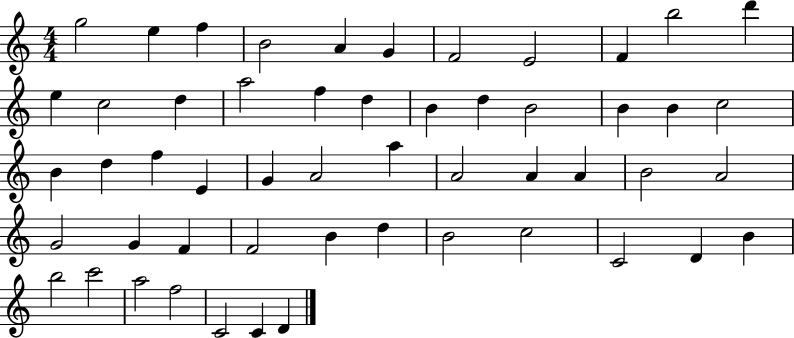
G5/h E5/q F5/q B4/h A4/q G4/q F4/h E4/h F4/q B5/h D6/q E5/q C5/h D5/q A5/h F5/q D5/q B4/q D5/q B4/h B4/q B4/q C5/h B4/q D5/q F5/q E4/q G4/q A4/h A5/q A4/h A4/q A4/q B4/h A4/h G4/h G4/q F4/q F4/h B4/q D5/q B4/h C5/h C4/h D4/q B4/q B5/h C6/h A5/h F5/h C4/h C4/q D4/q